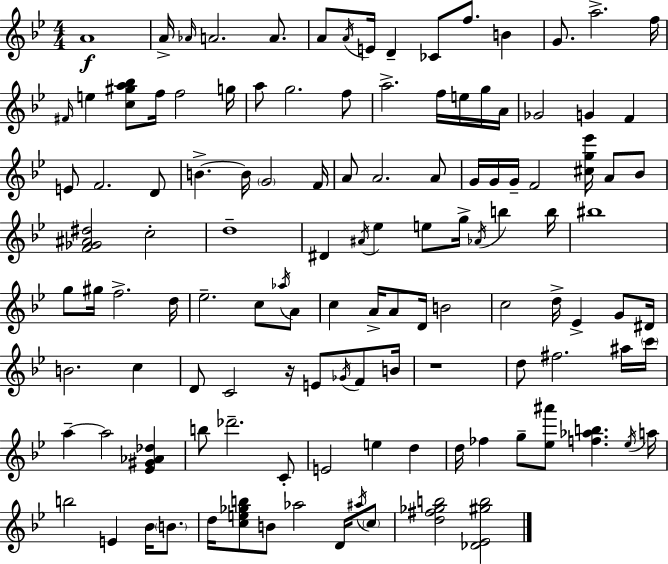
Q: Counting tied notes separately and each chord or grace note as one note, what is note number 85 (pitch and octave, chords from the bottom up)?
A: Gb4